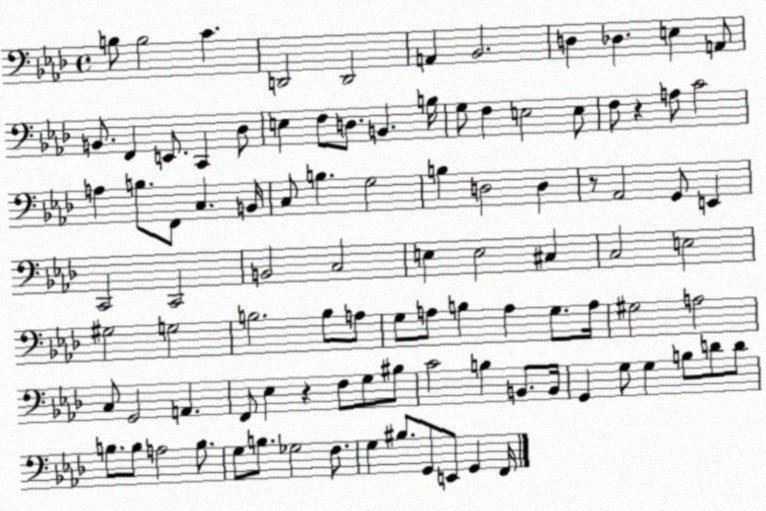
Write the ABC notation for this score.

X:1
T:
M:C
L:1/8
K:Ab clef=bass
=B, =B,4 C3 | =D,,4 =D,,4 | =A,,2 B,,6 | =D,2 _D,3 =E,2 =A,, |
=B,,3/2 F,,2 =E,,3/2 C,,2 D, | =E,2 F, =D,3/2 =B,,3 =B,/2 | G, F,2 =E,4 =E, | F, z2 =A, C4 |
=A,2 =B,3/2 F,, C,3 =B,,/2 | C, =B,3 G,4 | =B,2 =D,4 =D,2 | z A,,4 G,, =E,,2 |
C,,4 C,,4 | =B,,4 C,4 | =E,2 =E,4 ^C,2 | C,4 =E,4 |
^G,4 =G,4 | =B,6 =B, =A, | G, =A, =B,2 =A,2 G,3/2 =A,/2 | ^G,4 =A,4 |
C, G,,4 =A,,3 | F,, E,2 z2 F, G, ^B, | C4 =B,2 =B,,3/2 =B,,/2 | G,,2 G, G,2 =B, =D =D |
=B,3/2 =B, =A,4 =B,3/2 | G, =B,3/2 _G,4 F,3/2 | G,2 ^B,3/2 G,, =E,, G,,2 F,,/2 |]